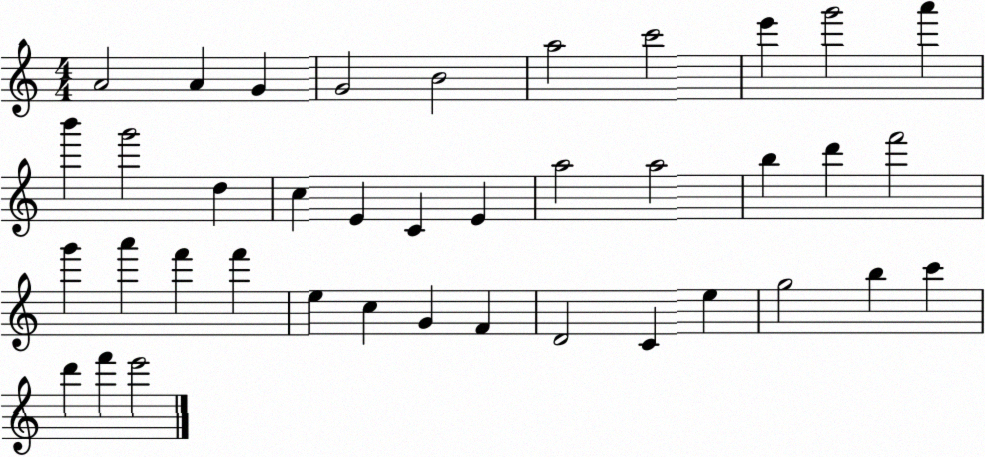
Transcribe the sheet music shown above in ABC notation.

X:1
T:
M:4/4
L:1/8
K:C
A4 A2 G2 | G4 B4 | a4 c'4 | e'2 g'4 a'2 |
b'2 g'4 d2 | c2 E2 C2 E2 | a4 a4 | b2 d'2 f'4 |
g'2 a'2 f'2 f'2 | e2 c2 G2 F2 | D4 C2 e2 | g4 b2 c'2 |
d'2 f'2 e'4 |]